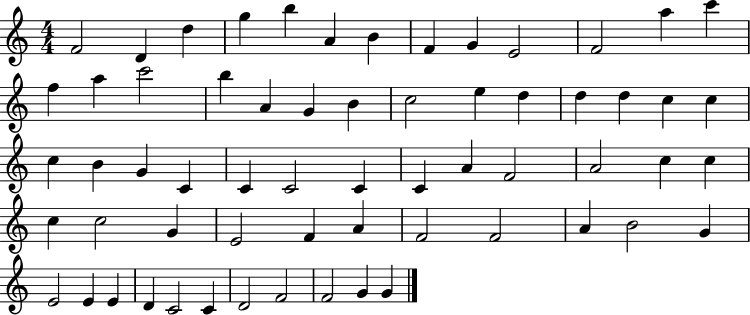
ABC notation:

X:1
T:
M:4/4
L:1/8
K:C
F4 D2 d2 | g2 b2 A2 B2 | F2 G2 E4 | F4 a2 c'2 |
f2 a2 c'4 | b2 A2 G2 B2 | c4 e2 d2 | d2 d2 c2 c2 |
c2 B2 G2 C2 | C2 C4 C2 | C2 A2 F4 | A4 c2 c2 |
c2 c4 G2 | E4 F2 A2 | F4 F4 | A2 B4 G2 |
E4 E2 E2 | D2 C4 C2 | D4 F4 | F4 G2 G2 |]